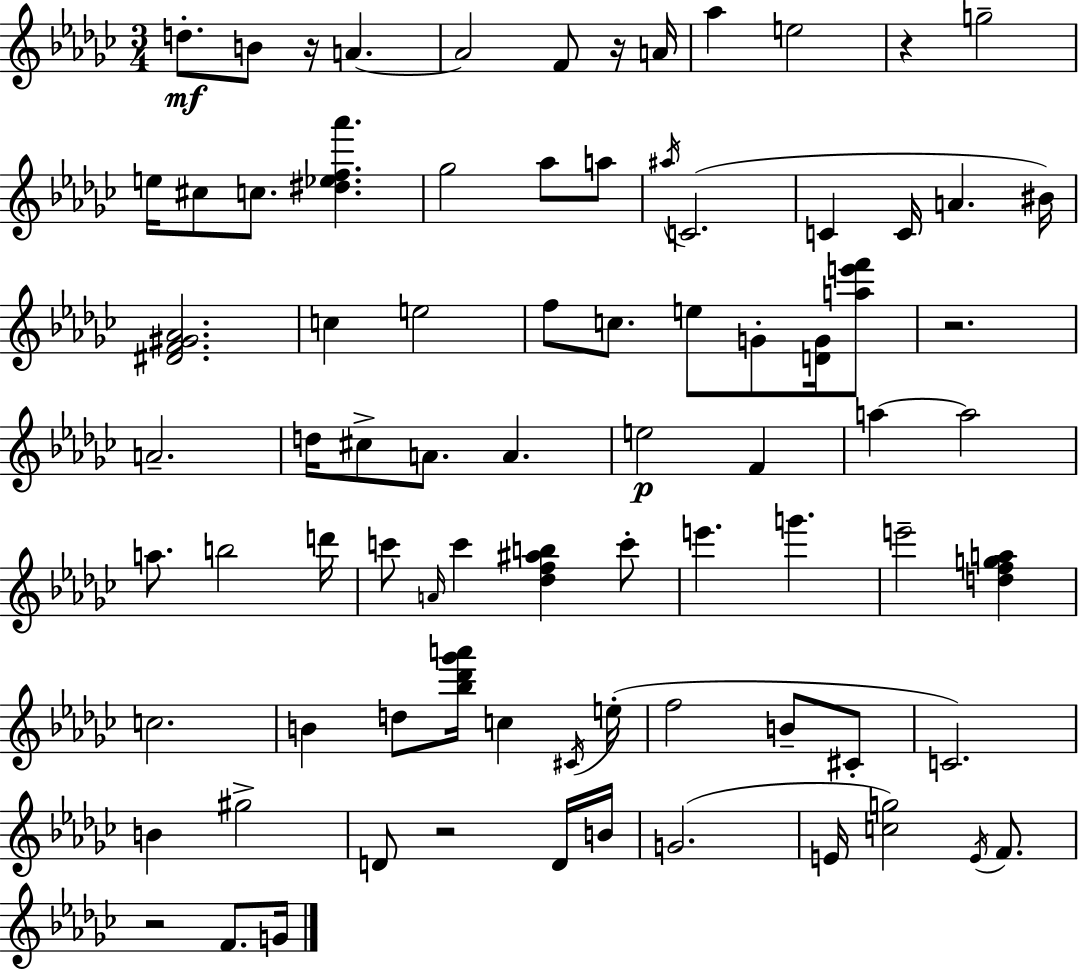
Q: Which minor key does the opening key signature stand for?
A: Eb minor